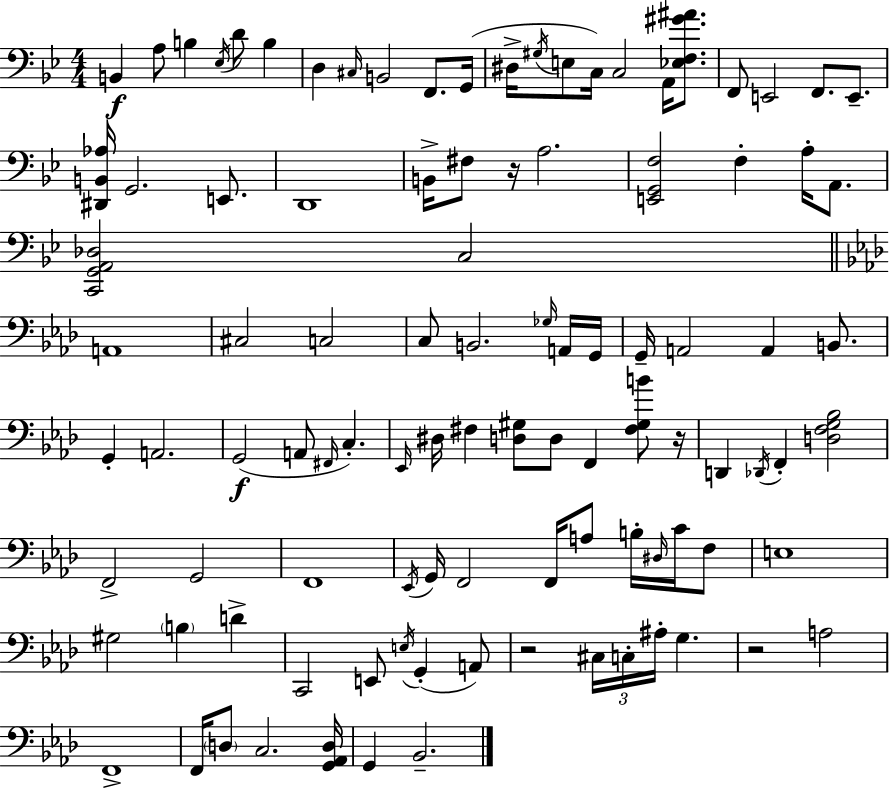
{
  \clef bass
  \numericTimeSignature
  \time 4/4
  \key bes \major
  b,4\f a8 b4 \acciaccatura { ees16 } d'8 b4 | d4 \grace { cis16 } b,2 f,8. g,16( | dis16-> \acciaccatura { gis16 } e8 c16) c2 a,16 <ees f gis' ais'>8. | f,8 e,2 f,8. e,8.-- | \break <dis, b, aes>16 g,2. e,8. | d,1 | b,16-> fis8 r16 a2. | <e, g, f>2 f4-. a16-. a,8. | \break <c, g, a, des>2 c2 | \bar "||" \break \key aes \major a,1 | cis2 c2 | c8 b,2. \grace { ges16 } a,16 g,16 | g,16-- a,2 a,4 b,8. | \break g,4-. a,2. | g,2(\f a,8 \grace { fis,16 }) c4.-. | \grace { ees,16 } dis16 fis4 <d gis>8 d8 f,4 <fis gis b'>8 r16 | d,4 \acciaccatura { des,16 } f,4-. <d f g bes>2 | \break f,2-> g,2 | f,1 | \acciaccatura { ees,16 } g,16 f,2 f,16 a8 b16-. \grace { dis16 } c'16 f8 | e1 | \break gis2 \parenthesize b4 d'4-> | c,2 e,8 \acciaccatura { e16 }( g,4-. a,8) | r2 \tuplet 3/2 { cis16 c16-. ais16-. } g4. | r2 a2 | \break f,1-> | f,16 \parenthesize d8 c2. <g, aes, d>16 | g,4 bes,2.-- | \bar "|."
}